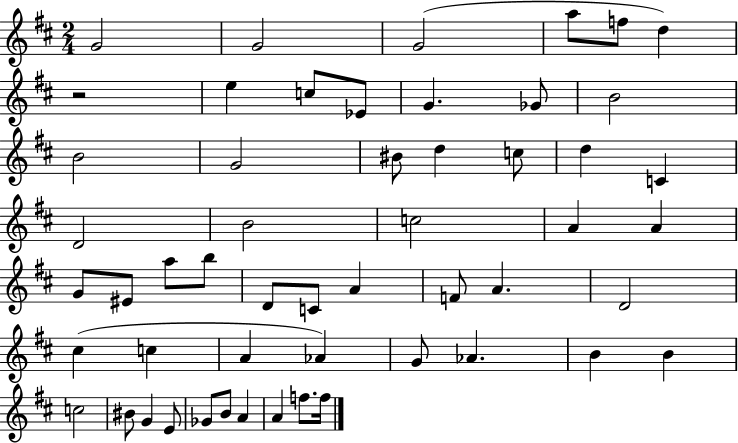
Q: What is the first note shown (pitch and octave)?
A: G4